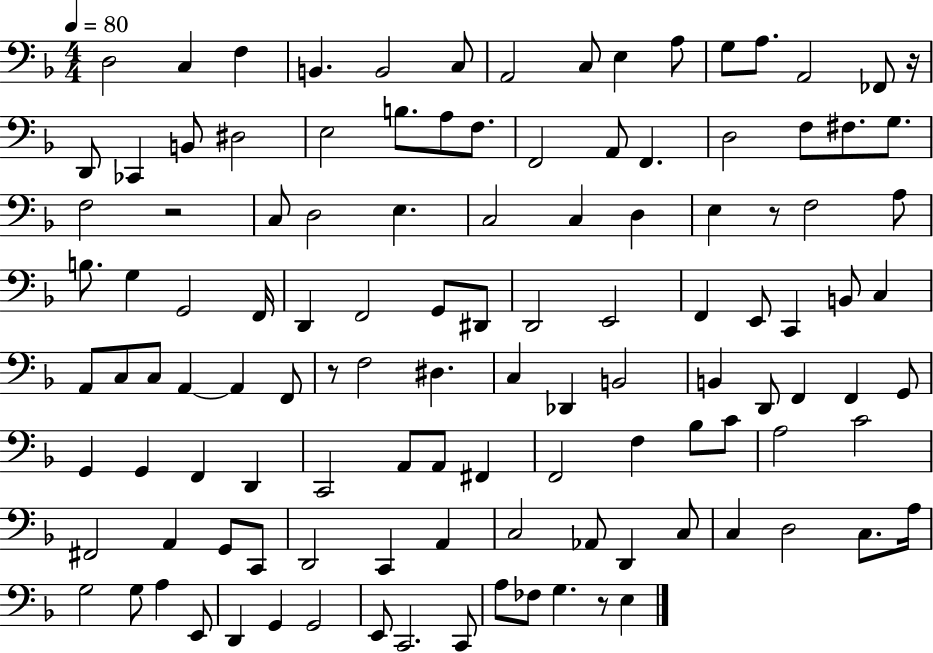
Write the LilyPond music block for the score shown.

{
  \clef bass
  \numericTimeSignature
  \time 4/4
  \key f \major
  \tempo 4 = 80
  d2 c4 f4 | b,4. b,2 c8 | a,2 c8 e4 a8 | g8 a8. a,2 fes,8 r16 | \break d,8 ces,4 b,8 dis2 | e2 b8. a8 f8. | f,2 a,8 f,4. | d2 f8 fis8. g8. | \break f2 r2 | c8 d2 e4. | c2 c4 d4 | e4 r8 f2 a8 | \break b8. g4 g,2 f,16 | d,4 f,2 g,8 dis,8 | d,2 e,2 | f,4 e,8 c,4 b,8 c4 | \break a,8 c8 c8 a,4~ a,4 f,8 | r8 f2 dis4. | c4 des,4 b,2 | b,4 d,8 f,4 f,4 g,8 | \break g,4 g,4 f,4 d,4 | c,2 a,8 a,8 fis,4 | f,2 f4 bes8 c'8 | a2 c'2 | \break fis,2 a,4 g,8 c,8 | d,2 c,4 a,4 | c2 aes,8 d,4 c8 | c4 d2 c8. a16 | \break g2 g8 a4 e,8 | d,4 g,4 g,2 | e,8 c,2. c,8 | a8 fes8 g4. r8 e4 | \break \bar "|."
}